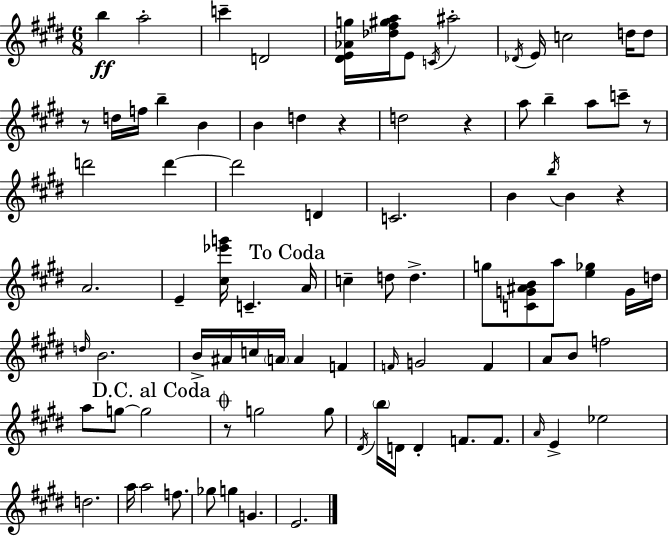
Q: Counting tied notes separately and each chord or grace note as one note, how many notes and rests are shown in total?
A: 89